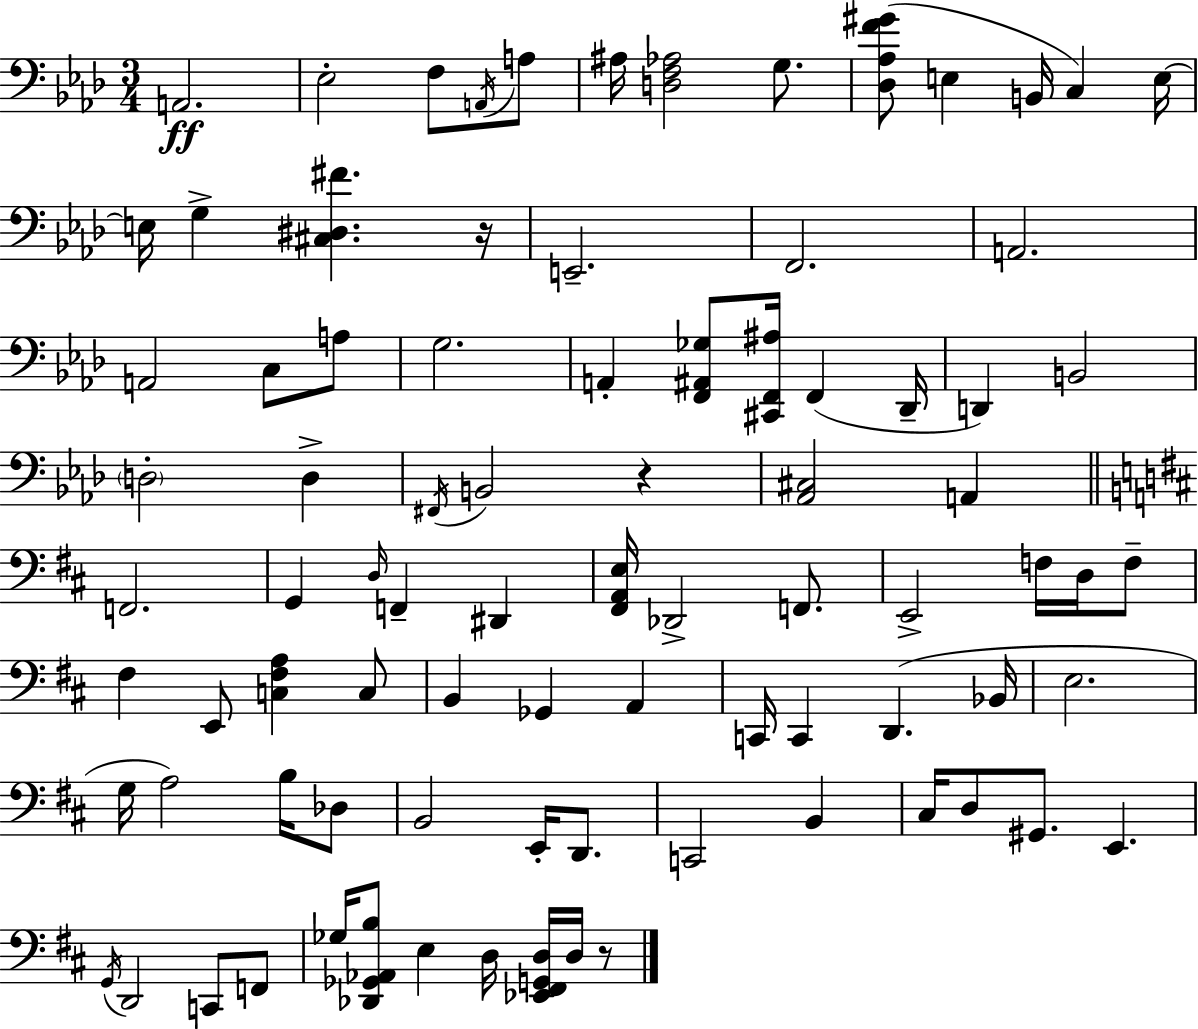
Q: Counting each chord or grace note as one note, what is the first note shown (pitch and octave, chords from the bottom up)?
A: A2